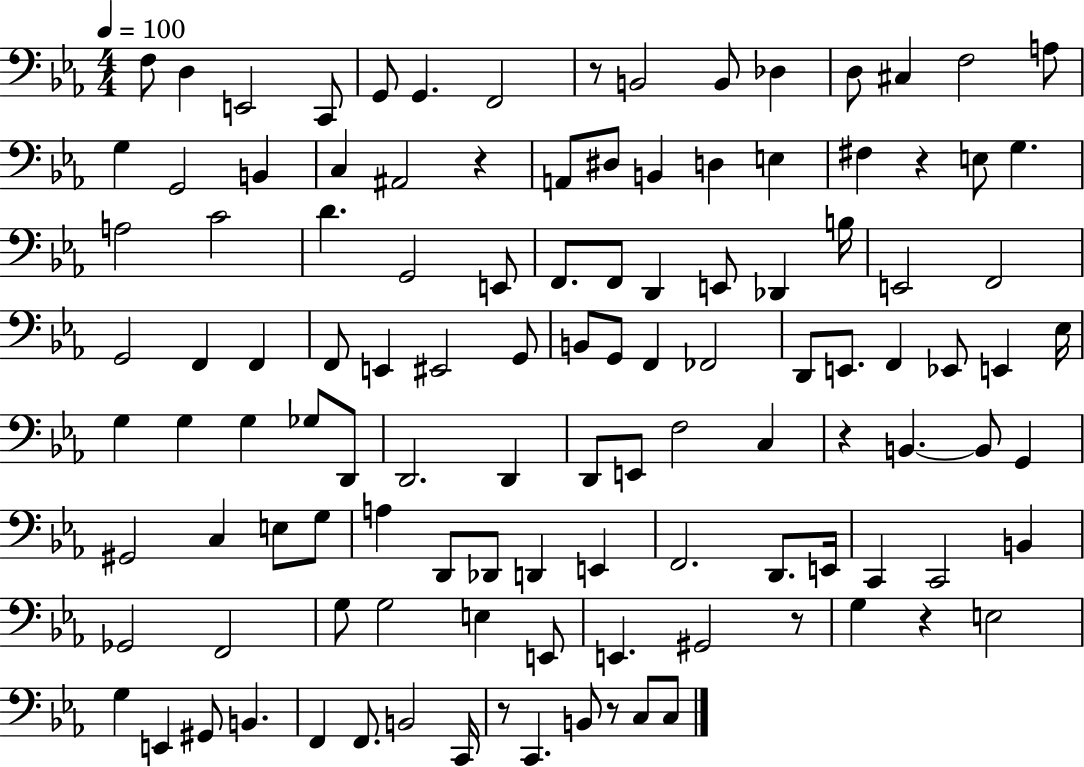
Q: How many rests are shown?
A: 8